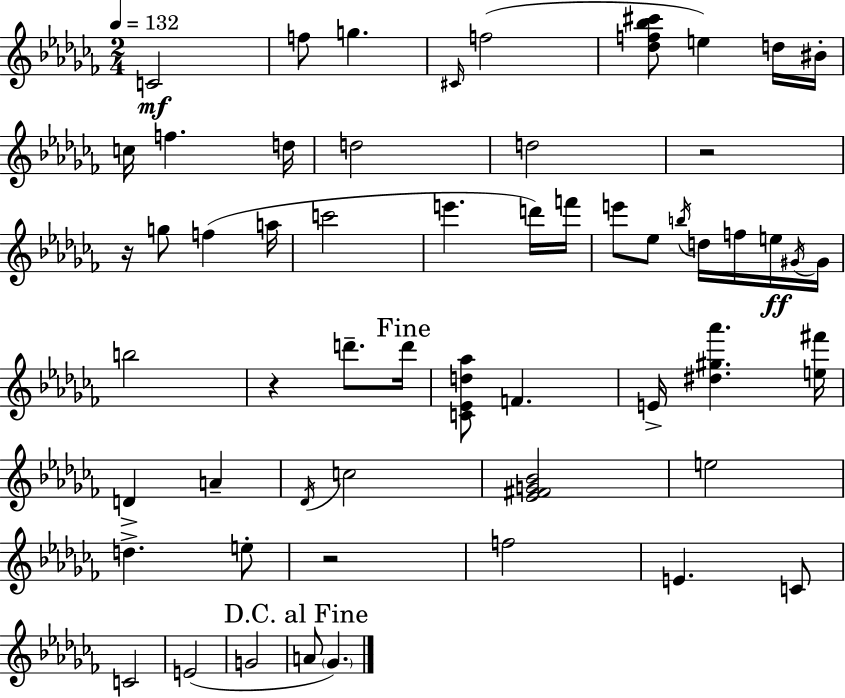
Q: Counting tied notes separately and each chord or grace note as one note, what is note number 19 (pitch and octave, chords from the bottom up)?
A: E6